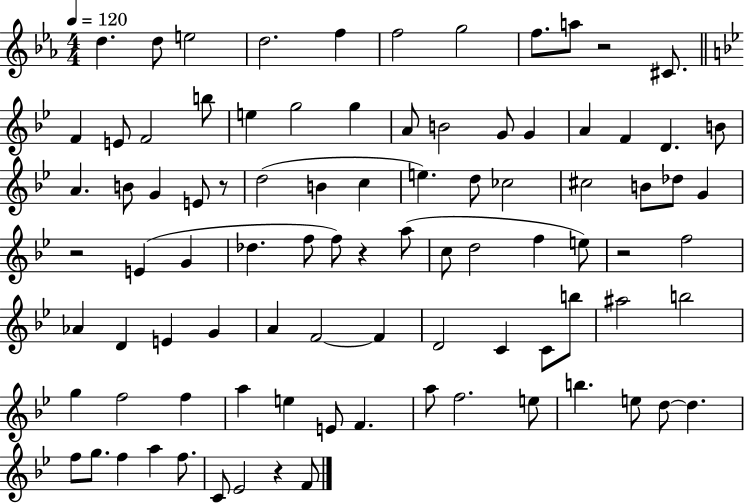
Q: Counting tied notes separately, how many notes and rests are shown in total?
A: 91